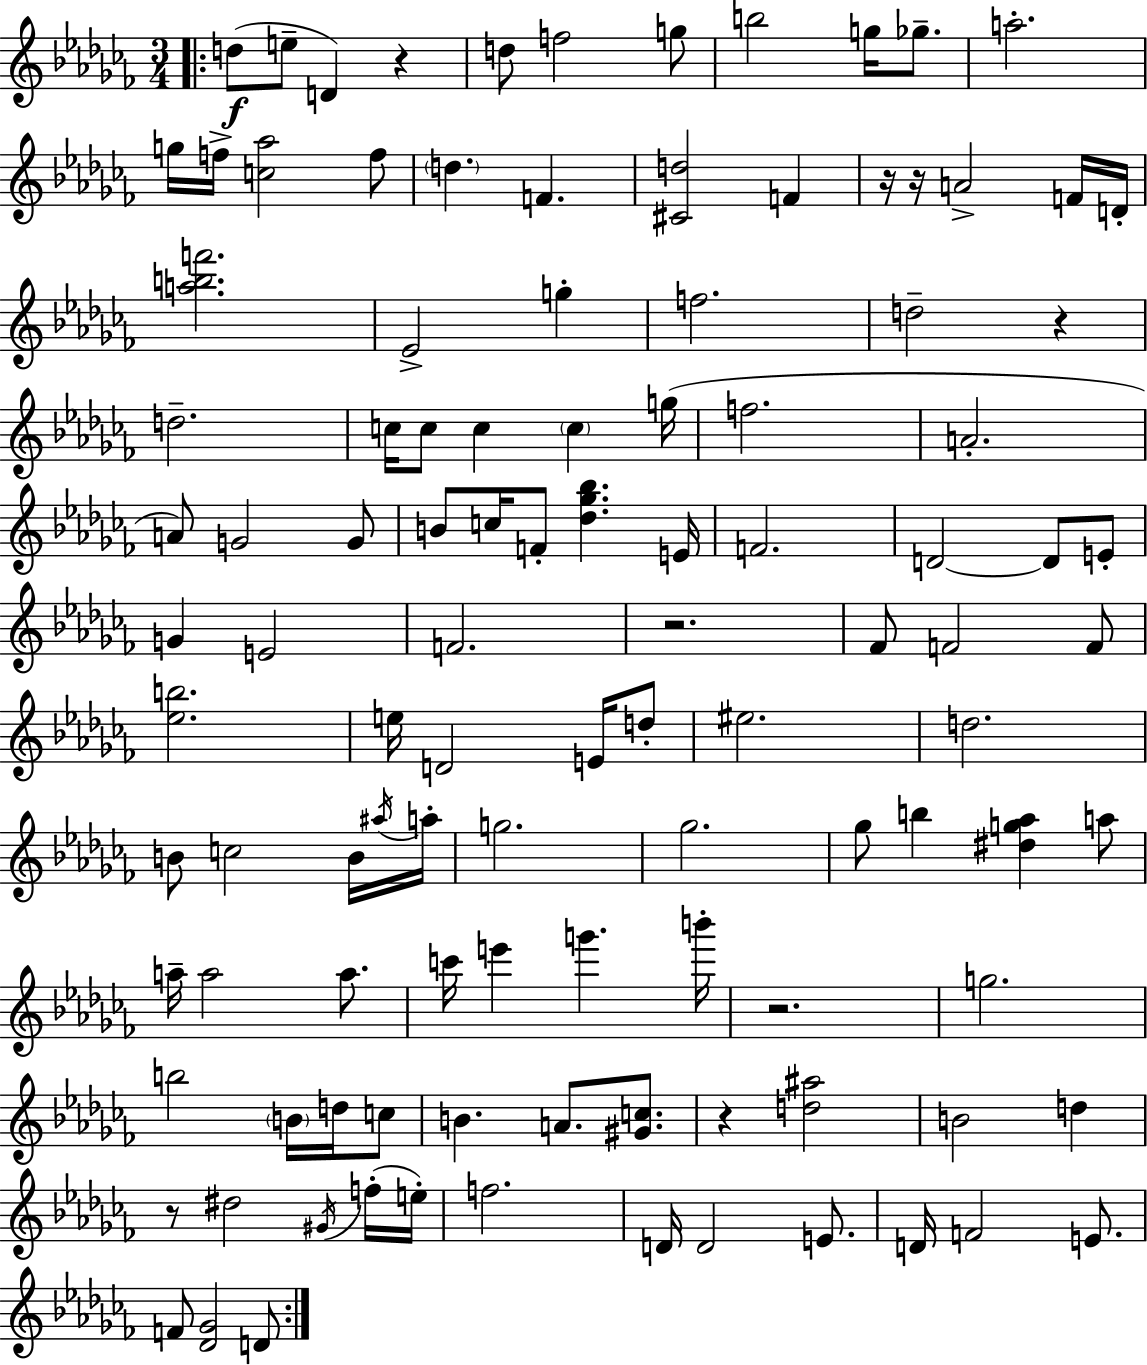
D5/e E5/e D4/q R/q D5/e F5/h G5/e B5/h G5/s Gb5/e. A5/h. G5/s F5/s [C5,Ab5]/h F5/e D5/q. F4/q. [C#4,D5]/h F4/q R/s R/s A4/h F4/s D4/s [A5,B5,F6]/h. Eb4/h G5/q F5/h. D5/h R/q D5/h. C5/s C5/e C5/q C5/q G5/s F5/h. A4/h. A4/e G4/h G4/e B4/e C5/s F4/e [Db5,Gb5,Bb5]/q. E4/s F4/h. D4/h D4/e E4/e G4/q E4/h F4/h. R/h. Fb4/e F4/h F4/e [Eb5,B5]/h. E5/s D4/h E4/s D5/e E#5/h. D5/h. B4/e C5/h B4/s {A#5/s} A5/s G5/h. Gb5/h. Gb5/e B5/q [D#5,G5,Ab5]/q A5/e A5/s A5/h A5/e. C6/s E6/q G6/q. B6/s R/h. G5/h. B5/h B4/s D5/s C5/e B4/q. A4/e. [G#4,C5]/e. R/q [D5,A#5]/h B4/h D5/q R/e D#5/h {G#4/s} F5/s E5/s F5/h. D4/s D4/h E4/e. D4/s F4/h E4/e. F4/e [Db4,Gb4]/h D4/e